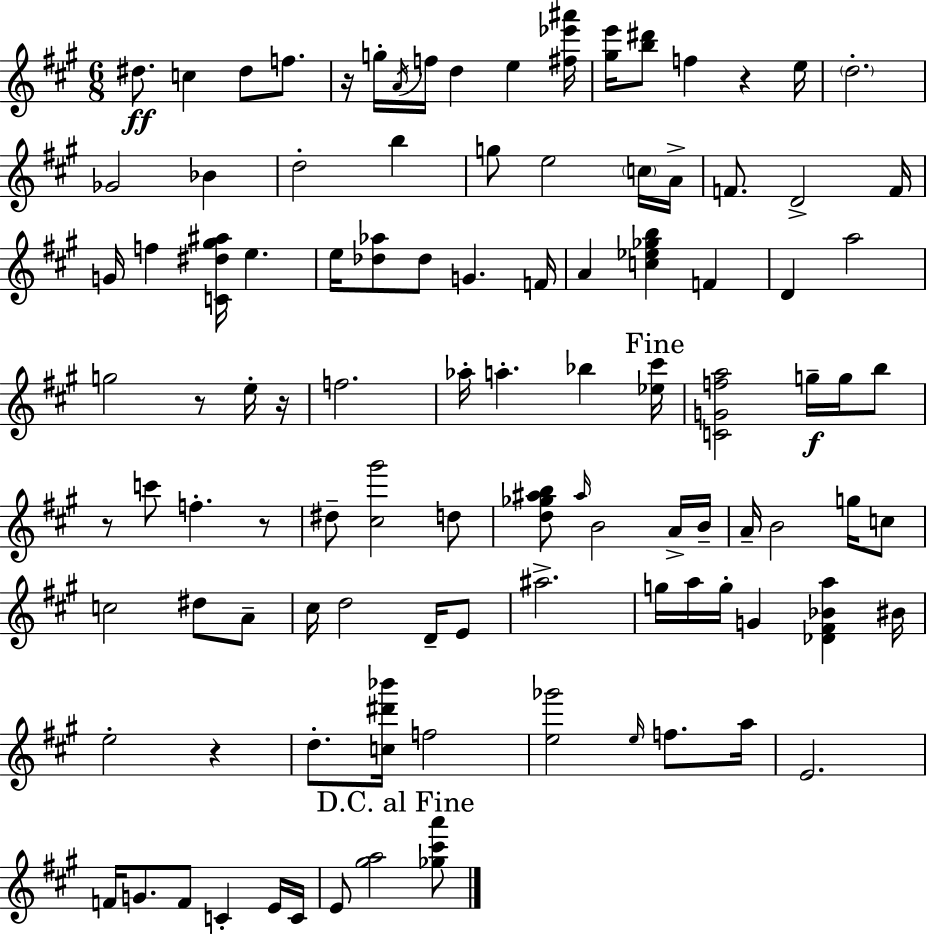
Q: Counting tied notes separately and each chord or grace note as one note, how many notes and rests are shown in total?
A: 104